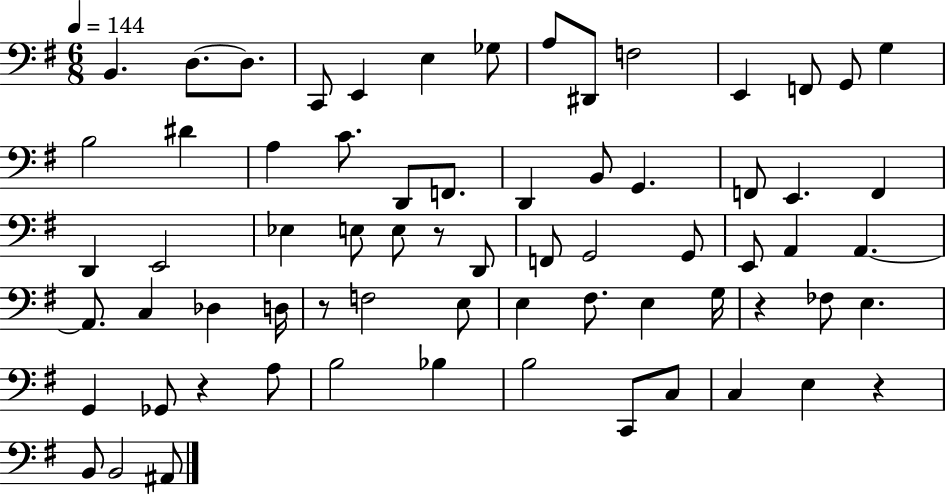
X:1
T:
M:6/8
L:1/8
Q:1/4=144
K:G clef=bass
B,,3 D,3/2- D,3/2 | C,, E,,2 E,2 _G, | A, ^D,, =F,4 | E,,2 =F,, G,, G,2 |
B,4 ^D2 | A,2 C3/2 D,, =F,,3/2 | D,,2 B,, G,,3 | =F,, E,,3 =F,,2 |
D,,2 E,,4 | _E,2 =E, =E, z D,, | =F,, G,,4 G,, | E,, A,,2 A,,3- |
A,,3/2 C,2 _D,2 =D,/2 | z =F,4 E, | E,2 F,3/2 E,2 G,/2 | z2 _F, E,3 |
G,,2 _G,, z2 A, | B,4 _B,2 | B,4 C,, C, | C,2 E,2 z2 |
B,, B,,4 ^A,, |]